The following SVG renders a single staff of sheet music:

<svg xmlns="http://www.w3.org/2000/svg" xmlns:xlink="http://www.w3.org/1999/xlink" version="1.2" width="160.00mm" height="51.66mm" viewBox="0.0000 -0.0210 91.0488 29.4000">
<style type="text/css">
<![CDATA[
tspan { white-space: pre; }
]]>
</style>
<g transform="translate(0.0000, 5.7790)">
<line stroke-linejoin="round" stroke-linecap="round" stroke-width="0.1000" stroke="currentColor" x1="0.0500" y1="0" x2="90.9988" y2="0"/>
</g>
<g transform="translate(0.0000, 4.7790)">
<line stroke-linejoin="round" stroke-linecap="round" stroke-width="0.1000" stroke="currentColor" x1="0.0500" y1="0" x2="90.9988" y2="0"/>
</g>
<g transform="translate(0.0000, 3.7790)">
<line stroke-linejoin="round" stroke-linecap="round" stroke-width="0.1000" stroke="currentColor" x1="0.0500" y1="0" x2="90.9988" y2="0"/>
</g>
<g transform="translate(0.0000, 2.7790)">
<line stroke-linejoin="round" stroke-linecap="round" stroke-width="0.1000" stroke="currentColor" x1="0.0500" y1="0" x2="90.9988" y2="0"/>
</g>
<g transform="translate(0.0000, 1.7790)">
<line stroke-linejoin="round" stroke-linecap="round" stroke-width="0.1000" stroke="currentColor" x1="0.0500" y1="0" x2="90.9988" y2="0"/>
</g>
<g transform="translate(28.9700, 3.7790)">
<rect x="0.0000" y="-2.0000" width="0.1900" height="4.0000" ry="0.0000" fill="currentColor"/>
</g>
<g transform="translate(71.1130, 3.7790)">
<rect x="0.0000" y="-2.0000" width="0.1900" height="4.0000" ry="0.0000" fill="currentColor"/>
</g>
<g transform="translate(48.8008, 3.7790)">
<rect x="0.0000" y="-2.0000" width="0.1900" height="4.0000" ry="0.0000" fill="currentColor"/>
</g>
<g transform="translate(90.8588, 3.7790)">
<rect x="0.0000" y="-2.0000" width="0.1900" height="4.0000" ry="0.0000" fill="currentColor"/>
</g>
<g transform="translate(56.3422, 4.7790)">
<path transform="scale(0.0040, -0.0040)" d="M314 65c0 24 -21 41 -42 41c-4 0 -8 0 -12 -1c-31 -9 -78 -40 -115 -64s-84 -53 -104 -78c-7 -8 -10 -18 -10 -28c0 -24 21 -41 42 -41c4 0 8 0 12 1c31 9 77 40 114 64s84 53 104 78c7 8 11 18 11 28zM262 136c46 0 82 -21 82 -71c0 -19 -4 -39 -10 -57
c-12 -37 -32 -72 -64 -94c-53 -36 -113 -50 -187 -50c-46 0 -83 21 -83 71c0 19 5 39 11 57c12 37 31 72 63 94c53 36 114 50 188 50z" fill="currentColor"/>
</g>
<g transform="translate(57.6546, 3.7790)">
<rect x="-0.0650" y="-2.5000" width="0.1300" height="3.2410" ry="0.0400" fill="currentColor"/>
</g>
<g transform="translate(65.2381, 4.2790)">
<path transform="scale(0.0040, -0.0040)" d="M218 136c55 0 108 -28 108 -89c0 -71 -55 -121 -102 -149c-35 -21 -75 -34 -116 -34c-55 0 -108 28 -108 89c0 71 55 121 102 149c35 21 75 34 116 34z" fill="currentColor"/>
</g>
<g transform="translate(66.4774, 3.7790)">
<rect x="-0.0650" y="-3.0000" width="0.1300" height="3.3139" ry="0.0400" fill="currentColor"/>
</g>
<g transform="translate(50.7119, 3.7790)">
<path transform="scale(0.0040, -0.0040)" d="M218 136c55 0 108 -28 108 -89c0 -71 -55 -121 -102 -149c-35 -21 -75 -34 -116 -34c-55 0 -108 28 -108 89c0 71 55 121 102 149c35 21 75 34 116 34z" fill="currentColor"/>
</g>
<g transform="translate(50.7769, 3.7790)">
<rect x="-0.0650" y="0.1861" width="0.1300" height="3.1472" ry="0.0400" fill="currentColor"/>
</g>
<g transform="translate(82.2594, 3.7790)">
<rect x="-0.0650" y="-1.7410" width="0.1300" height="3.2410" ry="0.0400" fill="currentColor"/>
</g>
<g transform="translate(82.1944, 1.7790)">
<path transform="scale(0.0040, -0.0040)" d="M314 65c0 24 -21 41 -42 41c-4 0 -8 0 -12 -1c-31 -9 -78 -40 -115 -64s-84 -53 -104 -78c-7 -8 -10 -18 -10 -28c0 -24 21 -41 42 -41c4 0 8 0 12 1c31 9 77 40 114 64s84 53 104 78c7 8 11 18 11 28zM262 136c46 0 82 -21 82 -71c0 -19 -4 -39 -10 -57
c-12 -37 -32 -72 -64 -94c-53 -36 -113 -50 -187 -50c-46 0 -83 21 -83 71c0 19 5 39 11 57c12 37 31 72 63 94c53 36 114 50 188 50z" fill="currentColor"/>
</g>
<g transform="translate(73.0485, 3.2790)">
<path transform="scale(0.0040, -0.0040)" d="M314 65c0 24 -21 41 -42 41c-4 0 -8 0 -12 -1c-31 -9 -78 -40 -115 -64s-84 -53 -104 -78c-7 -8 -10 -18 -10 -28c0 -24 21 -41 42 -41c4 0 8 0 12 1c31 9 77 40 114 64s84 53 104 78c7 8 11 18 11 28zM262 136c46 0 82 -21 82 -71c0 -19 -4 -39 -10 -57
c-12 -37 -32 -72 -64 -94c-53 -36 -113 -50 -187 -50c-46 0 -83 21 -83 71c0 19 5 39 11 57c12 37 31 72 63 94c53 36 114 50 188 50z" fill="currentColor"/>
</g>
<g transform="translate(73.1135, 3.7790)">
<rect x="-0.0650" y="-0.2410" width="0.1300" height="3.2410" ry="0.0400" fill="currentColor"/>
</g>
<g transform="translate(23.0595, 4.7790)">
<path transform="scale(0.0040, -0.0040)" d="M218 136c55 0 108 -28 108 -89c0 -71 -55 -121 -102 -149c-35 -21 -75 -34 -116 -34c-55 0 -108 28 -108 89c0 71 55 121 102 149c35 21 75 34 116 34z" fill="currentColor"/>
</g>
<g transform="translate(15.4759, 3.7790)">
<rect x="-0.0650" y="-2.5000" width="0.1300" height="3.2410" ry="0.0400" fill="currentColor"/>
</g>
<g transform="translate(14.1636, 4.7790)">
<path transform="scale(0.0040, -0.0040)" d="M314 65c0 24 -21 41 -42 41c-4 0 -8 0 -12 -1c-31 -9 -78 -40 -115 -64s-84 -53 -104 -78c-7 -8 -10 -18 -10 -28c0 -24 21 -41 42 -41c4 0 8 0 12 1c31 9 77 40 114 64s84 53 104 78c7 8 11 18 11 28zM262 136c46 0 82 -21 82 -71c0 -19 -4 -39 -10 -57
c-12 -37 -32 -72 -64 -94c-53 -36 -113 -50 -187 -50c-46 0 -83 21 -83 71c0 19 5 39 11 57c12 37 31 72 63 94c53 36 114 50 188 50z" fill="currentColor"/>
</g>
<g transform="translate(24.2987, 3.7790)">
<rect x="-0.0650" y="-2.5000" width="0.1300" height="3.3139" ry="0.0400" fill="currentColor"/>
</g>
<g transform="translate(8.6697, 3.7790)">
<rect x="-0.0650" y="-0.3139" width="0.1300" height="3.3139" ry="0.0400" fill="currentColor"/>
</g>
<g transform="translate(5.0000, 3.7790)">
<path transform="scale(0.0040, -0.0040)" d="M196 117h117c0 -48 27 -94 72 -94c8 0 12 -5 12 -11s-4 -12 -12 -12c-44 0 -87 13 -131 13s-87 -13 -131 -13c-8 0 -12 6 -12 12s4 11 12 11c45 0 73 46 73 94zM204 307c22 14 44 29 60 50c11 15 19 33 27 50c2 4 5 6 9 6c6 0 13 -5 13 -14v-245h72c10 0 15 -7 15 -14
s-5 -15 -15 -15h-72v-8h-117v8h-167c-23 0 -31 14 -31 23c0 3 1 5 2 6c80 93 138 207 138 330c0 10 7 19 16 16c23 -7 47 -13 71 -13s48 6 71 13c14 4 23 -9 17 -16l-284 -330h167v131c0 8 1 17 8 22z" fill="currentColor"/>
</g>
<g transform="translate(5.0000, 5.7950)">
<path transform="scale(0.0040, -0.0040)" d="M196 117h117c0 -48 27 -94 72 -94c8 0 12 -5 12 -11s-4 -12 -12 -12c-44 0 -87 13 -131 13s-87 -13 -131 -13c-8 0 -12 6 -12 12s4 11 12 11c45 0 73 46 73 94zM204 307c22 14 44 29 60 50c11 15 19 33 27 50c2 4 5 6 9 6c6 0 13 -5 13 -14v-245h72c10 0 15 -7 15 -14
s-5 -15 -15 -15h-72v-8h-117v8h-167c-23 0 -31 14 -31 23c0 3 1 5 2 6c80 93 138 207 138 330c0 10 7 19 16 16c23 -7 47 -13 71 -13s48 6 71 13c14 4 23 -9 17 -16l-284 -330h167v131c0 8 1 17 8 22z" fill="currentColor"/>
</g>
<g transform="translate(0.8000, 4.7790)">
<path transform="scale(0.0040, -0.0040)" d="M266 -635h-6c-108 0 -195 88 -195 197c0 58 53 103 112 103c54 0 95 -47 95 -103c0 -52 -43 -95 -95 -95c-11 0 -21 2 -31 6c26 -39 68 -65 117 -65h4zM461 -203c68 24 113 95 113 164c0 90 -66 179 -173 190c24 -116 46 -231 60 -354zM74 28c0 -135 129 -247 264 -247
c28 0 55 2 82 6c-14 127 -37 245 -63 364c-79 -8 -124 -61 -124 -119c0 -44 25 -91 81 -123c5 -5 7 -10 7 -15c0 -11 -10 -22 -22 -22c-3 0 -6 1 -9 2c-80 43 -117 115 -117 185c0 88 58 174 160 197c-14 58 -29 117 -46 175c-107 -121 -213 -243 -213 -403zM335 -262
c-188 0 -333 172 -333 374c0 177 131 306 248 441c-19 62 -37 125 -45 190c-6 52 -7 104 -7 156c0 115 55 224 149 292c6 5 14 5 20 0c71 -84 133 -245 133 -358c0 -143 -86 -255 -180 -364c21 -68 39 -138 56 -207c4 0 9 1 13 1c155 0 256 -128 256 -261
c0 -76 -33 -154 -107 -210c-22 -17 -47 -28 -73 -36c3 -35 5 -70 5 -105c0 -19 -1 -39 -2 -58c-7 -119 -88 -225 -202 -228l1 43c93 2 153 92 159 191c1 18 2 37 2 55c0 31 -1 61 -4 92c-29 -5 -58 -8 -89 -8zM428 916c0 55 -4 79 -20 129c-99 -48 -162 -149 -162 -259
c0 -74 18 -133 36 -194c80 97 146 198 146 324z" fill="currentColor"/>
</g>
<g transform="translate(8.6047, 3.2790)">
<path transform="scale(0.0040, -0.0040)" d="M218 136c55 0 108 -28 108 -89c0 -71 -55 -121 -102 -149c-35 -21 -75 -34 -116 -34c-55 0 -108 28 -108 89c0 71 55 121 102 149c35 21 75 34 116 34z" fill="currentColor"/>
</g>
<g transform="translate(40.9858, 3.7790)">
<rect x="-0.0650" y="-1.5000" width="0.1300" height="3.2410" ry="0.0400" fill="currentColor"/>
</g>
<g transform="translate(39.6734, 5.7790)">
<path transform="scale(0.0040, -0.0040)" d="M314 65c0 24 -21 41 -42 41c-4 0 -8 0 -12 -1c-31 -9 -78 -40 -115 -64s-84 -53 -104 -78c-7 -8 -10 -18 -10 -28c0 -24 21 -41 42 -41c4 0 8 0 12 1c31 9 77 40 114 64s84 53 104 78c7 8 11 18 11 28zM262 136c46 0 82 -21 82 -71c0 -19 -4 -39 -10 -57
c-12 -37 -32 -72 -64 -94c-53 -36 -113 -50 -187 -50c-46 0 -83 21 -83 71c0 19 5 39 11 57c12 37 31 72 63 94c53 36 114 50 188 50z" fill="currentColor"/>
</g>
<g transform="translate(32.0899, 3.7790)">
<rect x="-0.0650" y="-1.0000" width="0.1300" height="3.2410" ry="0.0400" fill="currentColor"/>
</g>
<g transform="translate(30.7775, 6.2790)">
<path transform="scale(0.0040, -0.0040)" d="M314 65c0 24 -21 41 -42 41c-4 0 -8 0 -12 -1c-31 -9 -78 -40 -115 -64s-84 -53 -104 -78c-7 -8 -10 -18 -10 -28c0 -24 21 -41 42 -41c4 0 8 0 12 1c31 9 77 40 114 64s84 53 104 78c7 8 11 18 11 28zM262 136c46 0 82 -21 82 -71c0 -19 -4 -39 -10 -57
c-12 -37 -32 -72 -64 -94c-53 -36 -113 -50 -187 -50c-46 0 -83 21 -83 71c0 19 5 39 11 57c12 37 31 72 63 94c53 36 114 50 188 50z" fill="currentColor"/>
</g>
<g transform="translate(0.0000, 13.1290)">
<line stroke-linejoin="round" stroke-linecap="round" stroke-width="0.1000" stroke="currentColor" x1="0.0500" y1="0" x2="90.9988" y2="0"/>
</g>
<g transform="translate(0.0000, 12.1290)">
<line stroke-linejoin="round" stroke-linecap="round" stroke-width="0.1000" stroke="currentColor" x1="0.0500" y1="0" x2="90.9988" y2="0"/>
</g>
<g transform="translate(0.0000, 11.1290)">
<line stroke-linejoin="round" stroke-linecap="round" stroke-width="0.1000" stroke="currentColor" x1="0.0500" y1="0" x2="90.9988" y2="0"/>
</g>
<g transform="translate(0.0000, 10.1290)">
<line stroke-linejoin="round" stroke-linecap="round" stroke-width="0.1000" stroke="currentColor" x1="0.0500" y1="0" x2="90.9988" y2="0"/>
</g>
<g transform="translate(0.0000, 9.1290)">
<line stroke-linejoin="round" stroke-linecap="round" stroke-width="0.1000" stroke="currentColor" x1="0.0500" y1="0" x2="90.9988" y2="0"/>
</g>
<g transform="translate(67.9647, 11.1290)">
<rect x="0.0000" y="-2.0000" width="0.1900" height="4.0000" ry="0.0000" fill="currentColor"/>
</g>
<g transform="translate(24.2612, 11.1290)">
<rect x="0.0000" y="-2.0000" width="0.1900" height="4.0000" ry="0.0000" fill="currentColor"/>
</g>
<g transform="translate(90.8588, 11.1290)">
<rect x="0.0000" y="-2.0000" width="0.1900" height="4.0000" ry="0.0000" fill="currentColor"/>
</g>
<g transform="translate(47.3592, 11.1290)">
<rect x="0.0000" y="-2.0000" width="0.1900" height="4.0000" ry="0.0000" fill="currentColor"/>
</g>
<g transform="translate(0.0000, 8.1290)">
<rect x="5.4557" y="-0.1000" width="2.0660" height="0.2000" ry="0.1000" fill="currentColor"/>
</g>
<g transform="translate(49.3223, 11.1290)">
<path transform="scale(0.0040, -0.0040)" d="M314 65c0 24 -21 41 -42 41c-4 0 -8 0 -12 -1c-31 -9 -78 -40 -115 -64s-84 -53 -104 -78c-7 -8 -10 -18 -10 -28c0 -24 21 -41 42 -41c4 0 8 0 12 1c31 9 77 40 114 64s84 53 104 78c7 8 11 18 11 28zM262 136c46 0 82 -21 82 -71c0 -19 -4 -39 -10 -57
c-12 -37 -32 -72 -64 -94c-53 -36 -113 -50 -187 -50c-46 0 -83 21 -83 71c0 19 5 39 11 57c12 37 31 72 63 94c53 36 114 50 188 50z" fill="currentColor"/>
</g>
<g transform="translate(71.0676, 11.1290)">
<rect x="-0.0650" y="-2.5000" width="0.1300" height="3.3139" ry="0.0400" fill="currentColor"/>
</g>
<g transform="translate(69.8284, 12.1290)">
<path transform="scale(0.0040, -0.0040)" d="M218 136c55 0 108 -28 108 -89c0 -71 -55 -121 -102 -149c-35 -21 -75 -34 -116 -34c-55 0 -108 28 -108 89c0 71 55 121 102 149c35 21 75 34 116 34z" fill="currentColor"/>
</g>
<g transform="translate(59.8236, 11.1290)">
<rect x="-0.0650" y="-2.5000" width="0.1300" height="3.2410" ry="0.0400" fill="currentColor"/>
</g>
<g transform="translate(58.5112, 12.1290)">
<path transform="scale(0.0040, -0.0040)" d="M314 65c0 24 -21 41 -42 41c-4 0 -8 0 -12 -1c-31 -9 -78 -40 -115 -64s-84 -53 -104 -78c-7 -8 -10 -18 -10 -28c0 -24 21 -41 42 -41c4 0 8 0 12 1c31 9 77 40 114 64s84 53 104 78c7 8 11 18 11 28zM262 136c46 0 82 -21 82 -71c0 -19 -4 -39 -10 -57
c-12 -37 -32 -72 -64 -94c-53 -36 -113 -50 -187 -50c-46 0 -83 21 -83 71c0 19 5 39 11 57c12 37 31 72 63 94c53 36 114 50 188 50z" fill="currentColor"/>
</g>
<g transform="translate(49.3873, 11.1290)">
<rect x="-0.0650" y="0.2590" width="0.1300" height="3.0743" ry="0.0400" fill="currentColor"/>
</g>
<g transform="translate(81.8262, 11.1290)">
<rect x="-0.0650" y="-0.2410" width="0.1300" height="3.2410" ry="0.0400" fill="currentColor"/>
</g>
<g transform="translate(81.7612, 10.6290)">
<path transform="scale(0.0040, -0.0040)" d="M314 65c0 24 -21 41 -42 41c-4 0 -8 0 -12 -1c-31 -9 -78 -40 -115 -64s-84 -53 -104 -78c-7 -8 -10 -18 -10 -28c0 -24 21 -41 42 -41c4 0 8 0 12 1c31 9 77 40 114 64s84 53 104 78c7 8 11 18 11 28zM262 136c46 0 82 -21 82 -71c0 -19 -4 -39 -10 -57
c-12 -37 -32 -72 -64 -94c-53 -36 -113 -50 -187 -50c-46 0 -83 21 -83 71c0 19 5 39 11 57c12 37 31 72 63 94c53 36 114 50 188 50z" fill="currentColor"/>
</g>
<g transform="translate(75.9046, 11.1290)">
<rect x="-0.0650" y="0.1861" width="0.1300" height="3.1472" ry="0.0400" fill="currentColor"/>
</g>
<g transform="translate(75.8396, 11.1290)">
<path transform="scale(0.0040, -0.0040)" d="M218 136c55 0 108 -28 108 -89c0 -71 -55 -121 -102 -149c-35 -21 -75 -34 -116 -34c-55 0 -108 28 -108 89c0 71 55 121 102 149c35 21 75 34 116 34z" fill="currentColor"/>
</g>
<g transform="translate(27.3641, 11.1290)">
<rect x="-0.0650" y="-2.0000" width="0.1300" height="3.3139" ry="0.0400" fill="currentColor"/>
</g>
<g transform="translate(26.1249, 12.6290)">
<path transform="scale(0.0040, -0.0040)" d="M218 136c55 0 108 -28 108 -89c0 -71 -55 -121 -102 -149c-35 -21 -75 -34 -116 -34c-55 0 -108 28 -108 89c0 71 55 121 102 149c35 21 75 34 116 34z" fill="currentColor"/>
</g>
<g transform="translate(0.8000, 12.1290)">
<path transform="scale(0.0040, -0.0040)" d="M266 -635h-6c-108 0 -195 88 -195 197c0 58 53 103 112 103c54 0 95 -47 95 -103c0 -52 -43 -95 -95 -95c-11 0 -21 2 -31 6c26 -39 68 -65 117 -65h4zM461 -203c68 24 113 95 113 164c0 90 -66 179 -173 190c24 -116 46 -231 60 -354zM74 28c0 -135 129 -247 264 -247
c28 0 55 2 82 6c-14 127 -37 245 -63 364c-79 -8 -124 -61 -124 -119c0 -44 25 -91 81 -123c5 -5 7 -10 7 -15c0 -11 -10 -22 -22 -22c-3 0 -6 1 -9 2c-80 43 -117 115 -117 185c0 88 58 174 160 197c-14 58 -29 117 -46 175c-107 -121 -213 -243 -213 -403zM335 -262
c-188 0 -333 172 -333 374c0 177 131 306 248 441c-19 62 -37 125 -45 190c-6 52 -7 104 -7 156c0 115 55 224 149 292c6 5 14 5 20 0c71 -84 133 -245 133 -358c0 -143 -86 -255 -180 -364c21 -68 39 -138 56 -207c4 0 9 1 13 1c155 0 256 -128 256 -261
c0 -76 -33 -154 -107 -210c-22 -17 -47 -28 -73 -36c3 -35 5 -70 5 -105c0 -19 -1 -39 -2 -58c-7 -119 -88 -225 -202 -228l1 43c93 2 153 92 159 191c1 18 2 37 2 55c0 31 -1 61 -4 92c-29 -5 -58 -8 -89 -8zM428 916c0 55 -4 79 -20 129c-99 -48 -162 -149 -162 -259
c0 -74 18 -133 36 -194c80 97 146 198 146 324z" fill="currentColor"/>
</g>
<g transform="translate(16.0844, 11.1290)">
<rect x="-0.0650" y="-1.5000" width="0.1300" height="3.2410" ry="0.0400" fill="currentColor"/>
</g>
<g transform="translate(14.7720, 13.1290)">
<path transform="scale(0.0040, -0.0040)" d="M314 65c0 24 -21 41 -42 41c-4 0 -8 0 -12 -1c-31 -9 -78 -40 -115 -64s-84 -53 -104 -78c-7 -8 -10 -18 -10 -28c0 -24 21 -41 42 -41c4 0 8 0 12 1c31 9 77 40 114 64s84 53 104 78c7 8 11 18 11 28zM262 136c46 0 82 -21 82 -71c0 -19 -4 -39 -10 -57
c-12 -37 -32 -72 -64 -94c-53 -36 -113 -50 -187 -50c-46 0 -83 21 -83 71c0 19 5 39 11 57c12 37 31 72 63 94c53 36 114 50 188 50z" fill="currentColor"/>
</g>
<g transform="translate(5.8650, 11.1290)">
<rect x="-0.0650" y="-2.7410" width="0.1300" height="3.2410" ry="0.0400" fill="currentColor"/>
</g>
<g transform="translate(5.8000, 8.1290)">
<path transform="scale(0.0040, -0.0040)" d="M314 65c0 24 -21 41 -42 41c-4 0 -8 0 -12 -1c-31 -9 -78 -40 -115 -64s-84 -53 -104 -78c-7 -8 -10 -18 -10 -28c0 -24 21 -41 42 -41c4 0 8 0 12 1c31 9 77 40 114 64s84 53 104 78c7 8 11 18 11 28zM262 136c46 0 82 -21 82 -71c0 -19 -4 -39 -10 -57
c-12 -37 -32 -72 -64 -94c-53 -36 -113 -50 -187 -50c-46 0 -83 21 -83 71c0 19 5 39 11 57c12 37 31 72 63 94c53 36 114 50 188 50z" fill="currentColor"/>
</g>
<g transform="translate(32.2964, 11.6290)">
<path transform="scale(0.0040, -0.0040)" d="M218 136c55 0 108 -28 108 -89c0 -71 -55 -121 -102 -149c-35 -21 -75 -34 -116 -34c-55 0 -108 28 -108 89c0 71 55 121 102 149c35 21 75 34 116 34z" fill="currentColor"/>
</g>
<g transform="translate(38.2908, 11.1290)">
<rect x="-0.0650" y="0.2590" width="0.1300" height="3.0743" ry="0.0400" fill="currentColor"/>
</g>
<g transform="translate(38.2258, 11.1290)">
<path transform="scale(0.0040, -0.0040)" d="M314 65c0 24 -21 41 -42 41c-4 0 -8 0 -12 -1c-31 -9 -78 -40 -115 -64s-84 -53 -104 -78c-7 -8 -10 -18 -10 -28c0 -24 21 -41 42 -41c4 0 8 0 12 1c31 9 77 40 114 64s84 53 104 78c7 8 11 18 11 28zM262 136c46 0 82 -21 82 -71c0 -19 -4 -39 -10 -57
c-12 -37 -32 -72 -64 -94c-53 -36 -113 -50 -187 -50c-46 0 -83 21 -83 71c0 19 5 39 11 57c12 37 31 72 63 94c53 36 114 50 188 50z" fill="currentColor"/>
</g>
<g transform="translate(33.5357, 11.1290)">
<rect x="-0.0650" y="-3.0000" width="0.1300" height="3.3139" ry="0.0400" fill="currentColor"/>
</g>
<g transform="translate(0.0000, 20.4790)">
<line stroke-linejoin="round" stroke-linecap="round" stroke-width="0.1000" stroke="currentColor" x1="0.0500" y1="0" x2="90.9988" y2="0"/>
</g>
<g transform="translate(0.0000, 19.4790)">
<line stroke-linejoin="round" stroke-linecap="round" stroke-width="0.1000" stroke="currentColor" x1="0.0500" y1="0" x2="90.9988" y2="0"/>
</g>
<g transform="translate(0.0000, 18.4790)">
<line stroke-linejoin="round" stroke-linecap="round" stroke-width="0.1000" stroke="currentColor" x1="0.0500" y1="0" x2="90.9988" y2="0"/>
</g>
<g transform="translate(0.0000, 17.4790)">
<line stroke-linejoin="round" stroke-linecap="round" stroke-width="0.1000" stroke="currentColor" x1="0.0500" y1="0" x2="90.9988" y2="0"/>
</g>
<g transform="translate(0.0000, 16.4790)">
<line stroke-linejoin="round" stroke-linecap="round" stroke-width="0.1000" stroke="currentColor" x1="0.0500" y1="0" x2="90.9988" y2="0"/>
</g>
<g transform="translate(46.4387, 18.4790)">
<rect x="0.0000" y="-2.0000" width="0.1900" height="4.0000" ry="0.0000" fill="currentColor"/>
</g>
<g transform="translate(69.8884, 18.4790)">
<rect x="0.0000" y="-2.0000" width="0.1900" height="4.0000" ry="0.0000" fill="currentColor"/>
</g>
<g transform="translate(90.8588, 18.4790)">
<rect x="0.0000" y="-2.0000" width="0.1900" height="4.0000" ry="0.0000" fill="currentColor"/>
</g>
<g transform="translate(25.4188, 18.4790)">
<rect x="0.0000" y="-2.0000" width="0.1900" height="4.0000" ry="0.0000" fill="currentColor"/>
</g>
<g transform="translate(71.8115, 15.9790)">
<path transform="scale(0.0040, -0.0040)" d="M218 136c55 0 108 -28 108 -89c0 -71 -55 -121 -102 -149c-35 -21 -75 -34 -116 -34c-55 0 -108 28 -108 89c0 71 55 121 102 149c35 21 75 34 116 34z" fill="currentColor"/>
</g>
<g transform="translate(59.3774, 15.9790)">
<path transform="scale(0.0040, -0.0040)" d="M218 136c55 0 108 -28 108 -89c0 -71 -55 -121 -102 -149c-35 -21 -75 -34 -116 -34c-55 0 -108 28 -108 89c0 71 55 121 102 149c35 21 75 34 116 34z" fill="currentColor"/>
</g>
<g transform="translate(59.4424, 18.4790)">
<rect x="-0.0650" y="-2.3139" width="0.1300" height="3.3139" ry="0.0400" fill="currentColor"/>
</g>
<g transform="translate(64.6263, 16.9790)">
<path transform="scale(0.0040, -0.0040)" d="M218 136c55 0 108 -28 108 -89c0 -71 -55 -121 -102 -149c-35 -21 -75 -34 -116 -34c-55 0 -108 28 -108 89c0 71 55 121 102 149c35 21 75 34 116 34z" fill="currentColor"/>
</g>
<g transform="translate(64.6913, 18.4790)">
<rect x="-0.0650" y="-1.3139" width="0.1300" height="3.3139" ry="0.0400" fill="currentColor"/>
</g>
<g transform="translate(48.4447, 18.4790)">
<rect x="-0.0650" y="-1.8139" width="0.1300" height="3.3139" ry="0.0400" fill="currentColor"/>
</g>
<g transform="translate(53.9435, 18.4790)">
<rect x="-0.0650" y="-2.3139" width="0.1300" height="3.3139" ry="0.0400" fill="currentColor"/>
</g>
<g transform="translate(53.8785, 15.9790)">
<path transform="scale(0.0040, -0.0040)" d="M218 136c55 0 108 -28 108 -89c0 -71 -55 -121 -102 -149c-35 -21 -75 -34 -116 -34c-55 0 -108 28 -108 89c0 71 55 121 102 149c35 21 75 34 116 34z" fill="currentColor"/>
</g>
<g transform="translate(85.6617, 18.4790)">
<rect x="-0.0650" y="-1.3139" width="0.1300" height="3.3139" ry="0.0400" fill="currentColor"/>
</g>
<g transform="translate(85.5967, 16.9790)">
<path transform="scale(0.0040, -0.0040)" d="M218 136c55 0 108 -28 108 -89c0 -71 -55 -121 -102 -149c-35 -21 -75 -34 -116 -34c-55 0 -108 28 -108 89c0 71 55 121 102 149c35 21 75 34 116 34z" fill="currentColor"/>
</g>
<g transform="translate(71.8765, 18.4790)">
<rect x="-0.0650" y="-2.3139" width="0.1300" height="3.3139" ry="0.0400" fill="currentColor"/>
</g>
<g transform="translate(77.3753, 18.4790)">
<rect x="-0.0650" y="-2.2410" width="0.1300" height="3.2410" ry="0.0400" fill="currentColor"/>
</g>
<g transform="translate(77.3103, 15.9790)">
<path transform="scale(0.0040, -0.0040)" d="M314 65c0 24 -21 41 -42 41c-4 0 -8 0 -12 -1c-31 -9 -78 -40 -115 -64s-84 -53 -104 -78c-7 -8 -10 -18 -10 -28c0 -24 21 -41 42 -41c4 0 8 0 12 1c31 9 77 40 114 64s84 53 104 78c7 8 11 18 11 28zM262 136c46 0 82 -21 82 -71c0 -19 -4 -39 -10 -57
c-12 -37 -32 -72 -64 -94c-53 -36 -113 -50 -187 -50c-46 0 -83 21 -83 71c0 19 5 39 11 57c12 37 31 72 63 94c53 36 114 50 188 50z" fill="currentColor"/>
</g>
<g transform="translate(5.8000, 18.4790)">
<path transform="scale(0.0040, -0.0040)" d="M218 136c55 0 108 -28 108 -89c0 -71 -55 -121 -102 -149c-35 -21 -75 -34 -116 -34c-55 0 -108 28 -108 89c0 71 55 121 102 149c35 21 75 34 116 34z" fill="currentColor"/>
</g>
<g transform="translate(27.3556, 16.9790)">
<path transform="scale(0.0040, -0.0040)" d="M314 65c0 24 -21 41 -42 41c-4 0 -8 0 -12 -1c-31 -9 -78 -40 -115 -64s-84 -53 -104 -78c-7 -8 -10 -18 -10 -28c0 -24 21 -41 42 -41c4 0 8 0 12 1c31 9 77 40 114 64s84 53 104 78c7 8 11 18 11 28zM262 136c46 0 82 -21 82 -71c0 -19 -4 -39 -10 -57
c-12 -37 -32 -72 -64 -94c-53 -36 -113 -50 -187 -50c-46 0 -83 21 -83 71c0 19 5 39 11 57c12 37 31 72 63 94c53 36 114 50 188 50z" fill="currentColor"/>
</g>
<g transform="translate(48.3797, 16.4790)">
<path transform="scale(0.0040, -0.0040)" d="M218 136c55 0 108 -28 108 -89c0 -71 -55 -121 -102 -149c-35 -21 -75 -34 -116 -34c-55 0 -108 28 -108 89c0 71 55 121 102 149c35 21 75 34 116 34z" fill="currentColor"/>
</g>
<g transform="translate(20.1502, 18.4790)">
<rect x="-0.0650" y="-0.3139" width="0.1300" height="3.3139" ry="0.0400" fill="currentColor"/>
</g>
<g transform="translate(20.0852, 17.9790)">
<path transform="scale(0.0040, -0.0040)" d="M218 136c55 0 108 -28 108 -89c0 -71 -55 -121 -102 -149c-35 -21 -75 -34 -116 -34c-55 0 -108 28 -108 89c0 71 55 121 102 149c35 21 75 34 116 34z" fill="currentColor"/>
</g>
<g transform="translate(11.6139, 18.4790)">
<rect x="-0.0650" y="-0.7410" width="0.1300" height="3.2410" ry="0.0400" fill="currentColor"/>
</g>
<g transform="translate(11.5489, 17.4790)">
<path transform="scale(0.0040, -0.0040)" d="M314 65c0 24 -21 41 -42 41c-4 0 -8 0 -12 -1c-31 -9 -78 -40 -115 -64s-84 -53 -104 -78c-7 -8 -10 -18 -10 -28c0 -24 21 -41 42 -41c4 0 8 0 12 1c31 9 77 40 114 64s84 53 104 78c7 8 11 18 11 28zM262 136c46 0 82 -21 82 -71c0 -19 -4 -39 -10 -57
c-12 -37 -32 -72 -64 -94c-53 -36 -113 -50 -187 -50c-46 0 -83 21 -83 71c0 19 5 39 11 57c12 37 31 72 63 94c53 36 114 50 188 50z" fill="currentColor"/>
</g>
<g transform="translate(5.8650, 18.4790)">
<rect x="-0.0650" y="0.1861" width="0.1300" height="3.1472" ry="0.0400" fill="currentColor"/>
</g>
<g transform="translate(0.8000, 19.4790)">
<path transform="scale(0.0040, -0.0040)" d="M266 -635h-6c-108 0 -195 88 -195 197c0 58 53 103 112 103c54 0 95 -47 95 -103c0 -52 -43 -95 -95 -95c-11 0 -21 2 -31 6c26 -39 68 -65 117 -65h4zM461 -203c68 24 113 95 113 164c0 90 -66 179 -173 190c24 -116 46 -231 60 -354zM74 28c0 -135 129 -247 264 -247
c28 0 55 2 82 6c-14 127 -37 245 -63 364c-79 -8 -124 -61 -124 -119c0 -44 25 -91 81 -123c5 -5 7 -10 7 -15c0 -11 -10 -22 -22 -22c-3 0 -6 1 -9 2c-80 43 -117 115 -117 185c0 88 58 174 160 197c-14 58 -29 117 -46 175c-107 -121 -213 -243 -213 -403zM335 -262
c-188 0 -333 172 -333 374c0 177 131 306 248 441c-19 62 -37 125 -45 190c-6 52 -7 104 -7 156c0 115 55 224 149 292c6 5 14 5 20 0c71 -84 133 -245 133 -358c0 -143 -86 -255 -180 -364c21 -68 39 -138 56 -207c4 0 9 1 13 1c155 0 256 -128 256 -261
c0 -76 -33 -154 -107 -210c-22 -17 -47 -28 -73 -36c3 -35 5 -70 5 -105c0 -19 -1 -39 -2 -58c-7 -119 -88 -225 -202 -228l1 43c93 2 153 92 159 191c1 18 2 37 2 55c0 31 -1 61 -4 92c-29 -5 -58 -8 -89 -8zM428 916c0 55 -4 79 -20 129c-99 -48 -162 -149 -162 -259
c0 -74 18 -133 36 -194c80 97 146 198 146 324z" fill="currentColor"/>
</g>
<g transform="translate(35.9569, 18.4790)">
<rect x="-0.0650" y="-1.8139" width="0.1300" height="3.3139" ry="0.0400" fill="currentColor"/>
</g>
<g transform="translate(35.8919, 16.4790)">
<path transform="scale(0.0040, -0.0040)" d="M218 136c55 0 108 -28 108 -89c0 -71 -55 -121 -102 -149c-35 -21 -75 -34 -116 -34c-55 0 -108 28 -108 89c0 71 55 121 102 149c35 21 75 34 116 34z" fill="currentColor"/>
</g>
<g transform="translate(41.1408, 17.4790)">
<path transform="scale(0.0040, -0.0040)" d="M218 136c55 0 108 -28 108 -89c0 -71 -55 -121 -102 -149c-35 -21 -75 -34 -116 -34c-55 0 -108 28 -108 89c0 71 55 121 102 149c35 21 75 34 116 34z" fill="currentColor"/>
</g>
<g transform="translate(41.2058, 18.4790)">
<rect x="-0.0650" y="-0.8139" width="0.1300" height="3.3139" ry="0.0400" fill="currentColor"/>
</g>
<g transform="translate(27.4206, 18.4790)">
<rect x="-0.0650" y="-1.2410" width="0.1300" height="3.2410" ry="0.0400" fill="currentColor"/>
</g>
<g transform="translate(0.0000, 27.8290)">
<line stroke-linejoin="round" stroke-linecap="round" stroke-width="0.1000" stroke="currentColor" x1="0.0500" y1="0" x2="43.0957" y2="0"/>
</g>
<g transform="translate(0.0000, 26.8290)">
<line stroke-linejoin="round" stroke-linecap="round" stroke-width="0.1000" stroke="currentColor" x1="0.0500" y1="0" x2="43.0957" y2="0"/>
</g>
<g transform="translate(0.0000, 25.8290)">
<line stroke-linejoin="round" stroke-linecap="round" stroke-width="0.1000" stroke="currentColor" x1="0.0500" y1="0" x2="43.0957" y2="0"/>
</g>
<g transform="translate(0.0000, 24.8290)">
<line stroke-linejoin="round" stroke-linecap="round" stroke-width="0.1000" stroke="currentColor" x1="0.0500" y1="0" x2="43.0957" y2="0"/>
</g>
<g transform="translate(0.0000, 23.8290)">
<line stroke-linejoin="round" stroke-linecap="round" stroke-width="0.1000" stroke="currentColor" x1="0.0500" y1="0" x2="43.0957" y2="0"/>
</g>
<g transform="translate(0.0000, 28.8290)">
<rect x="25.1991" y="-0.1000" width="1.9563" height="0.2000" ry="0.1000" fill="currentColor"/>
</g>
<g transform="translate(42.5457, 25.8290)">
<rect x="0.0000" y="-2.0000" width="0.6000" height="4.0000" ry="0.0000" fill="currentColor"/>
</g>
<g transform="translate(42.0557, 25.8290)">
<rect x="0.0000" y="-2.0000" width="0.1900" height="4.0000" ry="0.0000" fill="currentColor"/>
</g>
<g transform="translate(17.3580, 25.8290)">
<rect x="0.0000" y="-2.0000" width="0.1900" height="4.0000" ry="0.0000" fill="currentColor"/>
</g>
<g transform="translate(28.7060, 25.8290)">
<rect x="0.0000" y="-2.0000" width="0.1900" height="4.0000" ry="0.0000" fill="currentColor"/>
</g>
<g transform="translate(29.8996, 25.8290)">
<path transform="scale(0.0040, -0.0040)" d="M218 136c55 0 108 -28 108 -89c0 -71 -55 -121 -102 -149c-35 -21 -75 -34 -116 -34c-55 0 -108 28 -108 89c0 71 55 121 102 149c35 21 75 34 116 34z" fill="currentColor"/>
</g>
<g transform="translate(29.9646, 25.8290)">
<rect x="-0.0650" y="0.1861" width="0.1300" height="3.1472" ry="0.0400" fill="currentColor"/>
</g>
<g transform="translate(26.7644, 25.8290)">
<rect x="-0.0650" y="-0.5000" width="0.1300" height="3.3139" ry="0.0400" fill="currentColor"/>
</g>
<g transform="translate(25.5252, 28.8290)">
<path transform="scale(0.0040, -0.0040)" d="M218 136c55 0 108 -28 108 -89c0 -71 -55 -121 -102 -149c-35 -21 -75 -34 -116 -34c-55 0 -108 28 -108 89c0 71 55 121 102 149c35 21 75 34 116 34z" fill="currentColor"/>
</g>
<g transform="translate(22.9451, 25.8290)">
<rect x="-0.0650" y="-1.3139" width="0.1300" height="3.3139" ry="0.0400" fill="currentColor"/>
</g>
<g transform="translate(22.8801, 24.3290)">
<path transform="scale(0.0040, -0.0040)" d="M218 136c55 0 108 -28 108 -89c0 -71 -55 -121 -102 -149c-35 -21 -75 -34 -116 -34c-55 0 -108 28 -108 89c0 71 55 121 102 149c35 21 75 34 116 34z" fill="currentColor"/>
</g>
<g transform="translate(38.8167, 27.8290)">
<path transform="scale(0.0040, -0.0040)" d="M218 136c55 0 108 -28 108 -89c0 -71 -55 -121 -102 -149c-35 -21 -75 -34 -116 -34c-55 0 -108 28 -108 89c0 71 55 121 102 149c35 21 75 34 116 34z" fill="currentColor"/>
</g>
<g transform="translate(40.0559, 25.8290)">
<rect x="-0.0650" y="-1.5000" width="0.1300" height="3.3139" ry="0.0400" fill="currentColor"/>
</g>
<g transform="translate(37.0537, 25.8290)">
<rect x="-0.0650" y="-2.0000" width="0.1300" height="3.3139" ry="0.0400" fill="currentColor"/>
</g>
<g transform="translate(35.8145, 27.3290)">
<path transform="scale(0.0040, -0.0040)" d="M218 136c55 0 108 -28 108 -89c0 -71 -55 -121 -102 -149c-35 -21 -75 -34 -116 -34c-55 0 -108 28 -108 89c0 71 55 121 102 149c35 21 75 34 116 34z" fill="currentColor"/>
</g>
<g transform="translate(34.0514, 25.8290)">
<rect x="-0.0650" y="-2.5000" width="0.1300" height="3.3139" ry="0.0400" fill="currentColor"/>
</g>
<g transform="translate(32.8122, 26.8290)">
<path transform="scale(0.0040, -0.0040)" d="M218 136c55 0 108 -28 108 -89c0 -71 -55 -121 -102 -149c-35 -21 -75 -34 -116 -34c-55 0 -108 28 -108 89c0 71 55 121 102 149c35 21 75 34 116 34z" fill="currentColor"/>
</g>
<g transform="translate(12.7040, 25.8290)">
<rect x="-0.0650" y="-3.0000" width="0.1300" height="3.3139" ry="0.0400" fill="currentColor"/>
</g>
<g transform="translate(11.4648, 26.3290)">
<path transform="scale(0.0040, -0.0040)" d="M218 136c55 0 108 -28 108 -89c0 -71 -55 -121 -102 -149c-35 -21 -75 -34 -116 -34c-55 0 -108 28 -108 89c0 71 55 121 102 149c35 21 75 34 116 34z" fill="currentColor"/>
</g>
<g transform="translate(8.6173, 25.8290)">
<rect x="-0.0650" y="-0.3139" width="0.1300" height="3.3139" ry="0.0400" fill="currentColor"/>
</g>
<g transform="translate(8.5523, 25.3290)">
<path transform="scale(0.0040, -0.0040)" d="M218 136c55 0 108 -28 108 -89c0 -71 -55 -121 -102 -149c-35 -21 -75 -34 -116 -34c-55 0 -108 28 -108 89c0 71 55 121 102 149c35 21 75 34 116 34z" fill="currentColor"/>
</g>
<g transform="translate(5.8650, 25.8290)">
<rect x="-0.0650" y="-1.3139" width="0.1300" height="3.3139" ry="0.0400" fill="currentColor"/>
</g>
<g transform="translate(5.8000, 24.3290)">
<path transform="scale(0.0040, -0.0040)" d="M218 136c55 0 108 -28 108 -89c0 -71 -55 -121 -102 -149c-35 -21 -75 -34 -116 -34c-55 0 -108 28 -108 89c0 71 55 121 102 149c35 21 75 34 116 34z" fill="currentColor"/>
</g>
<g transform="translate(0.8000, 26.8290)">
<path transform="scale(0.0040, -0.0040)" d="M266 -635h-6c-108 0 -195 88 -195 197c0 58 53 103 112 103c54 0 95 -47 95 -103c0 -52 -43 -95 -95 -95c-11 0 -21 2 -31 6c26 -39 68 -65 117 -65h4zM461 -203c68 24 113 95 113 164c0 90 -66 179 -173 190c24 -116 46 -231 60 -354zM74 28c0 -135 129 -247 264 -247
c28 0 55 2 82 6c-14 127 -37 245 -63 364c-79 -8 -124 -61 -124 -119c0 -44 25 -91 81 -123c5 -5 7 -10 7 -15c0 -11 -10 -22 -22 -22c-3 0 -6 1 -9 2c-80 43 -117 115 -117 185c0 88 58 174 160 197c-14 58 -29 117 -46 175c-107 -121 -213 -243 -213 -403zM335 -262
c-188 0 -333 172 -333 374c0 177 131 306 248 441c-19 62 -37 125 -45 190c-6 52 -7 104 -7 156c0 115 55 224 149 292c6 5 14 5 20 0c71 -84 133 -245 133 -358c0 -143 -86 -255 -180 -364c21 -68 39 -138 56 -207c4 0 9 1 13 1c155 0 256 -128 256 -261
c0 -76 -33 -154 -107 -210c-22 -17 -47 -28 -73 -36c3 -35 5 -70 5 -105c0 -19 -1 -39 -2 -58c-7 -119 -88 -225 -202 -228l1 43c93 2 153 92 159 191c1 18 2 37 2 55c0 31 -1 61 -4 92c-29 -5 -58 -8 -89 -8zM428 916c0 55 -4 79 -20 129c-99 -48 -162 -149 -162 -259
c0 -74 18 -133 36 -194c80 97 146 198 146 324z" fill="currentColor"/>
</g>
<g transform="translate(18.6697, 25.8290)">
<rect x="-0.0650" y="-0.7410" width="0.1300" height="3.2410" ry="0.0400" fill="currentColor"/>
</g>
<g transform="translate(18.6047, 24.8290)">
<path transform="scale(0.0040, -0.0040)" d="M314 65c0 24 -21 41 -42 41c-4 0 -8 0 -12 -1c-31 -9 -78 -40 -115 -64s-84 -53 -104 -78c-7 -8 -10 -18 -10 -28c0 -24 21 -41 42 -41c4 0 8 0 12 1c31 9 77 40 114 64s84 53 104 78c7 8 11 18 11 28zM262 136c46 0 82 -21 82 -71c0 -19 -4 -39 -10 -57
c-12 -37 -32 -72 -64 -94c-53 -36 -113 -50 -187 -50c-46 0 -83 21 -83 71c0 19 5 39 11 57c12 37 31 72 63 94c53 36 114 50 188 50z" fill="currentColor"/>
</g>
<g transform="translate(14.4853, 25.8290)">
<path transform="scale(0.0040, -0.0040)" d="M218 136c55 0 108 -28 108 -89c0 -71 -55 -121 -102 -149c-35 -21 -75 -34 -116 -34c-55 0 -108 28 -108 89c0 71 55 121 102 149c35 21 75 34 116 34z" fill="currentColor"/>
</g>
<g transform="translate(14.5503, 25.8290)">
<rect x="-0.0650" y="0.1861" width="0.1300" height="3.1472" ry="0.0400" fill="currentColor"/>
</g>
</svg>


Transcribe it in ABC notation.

X:1
T:
M:4/4
L:1/8
K:C
c2 G4 G2 | D4 E4 | B2 G4 A2 | c4 f4 |
a4 E4 | F2 A2 B4 | B4 G4 | G2 B2 c4 |
B2 d4 c2 | e4 f2 d2 | f2 g2 g2 e2 | g2 g4 e2 |
e2 c2 A2 B2 | d4 e2 C2 | B2 G2 F2 E2 |]